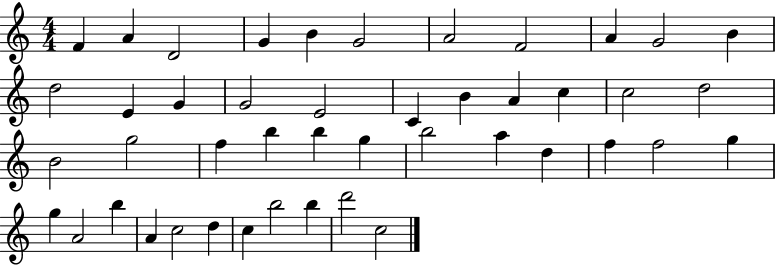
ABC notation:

X:1
T:
M:4/4
L:1/8
K:C
F2 A2 D4 | G2 B2 G4 | A4 F4 | A2 G4 B2 |
d4 E2 G2 | G4 E4 | C2 B2 A2 c2 | c4 d4 |
B4 g4 | f2 b2 b2 g2 | b4 a2 d2 | f2 f4 g2 |
g2 A4 b2 | A2 c4 d2 | c2 b4 b2 | d'4 c4 |]